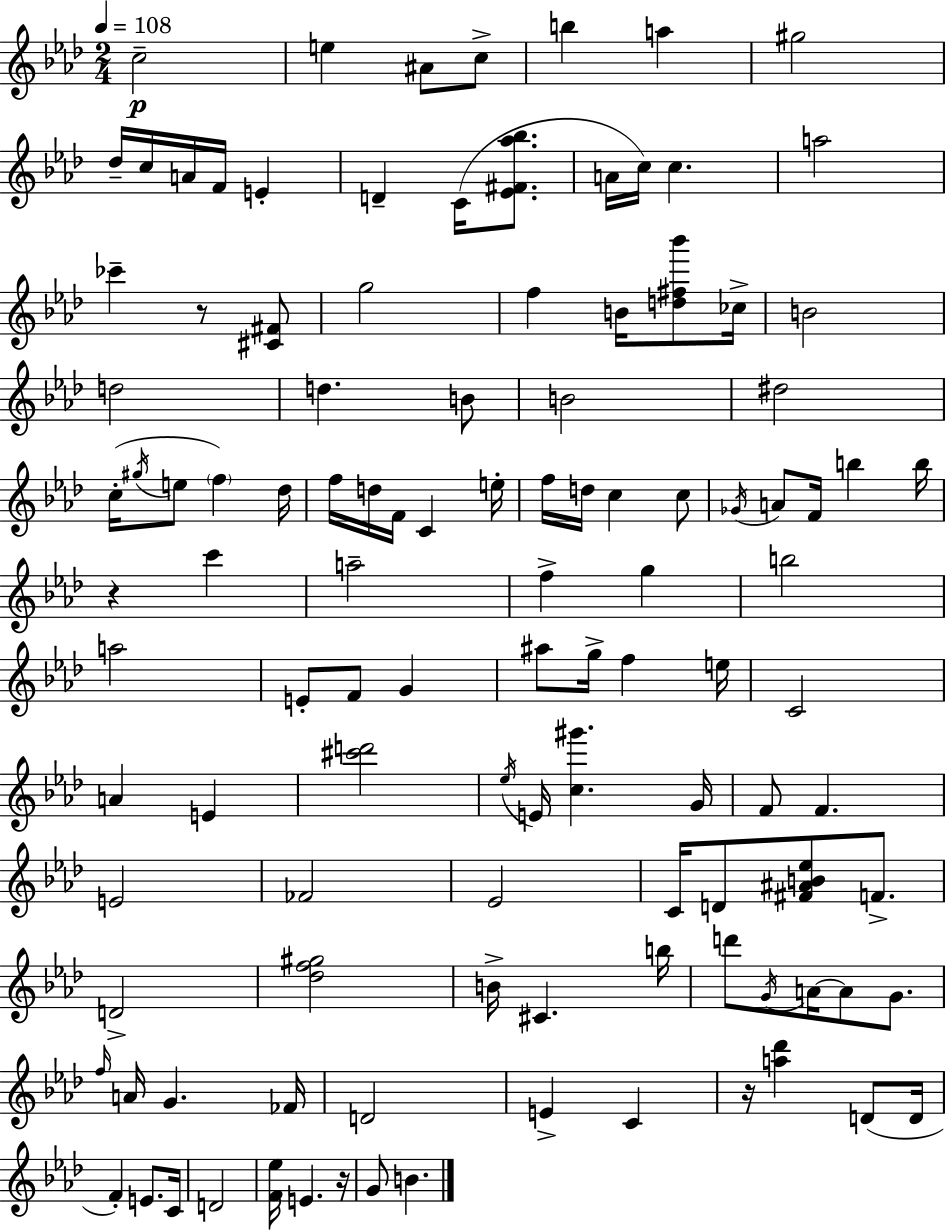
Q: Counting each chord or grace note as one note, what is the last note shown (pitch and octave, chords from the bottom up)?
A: B4